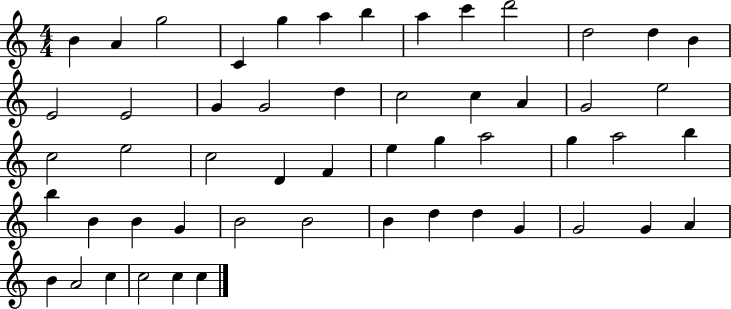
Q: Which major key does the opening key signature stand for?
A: C major